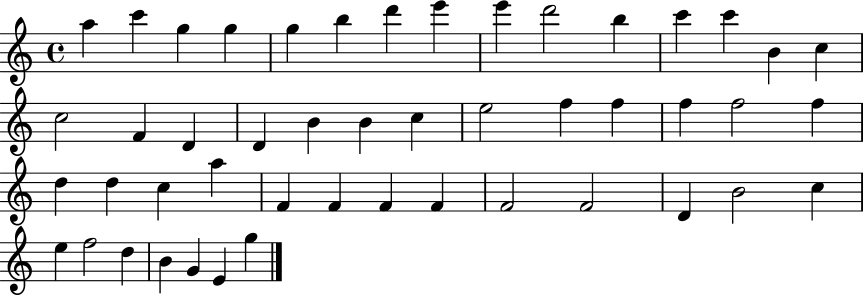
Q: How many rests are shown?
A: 0